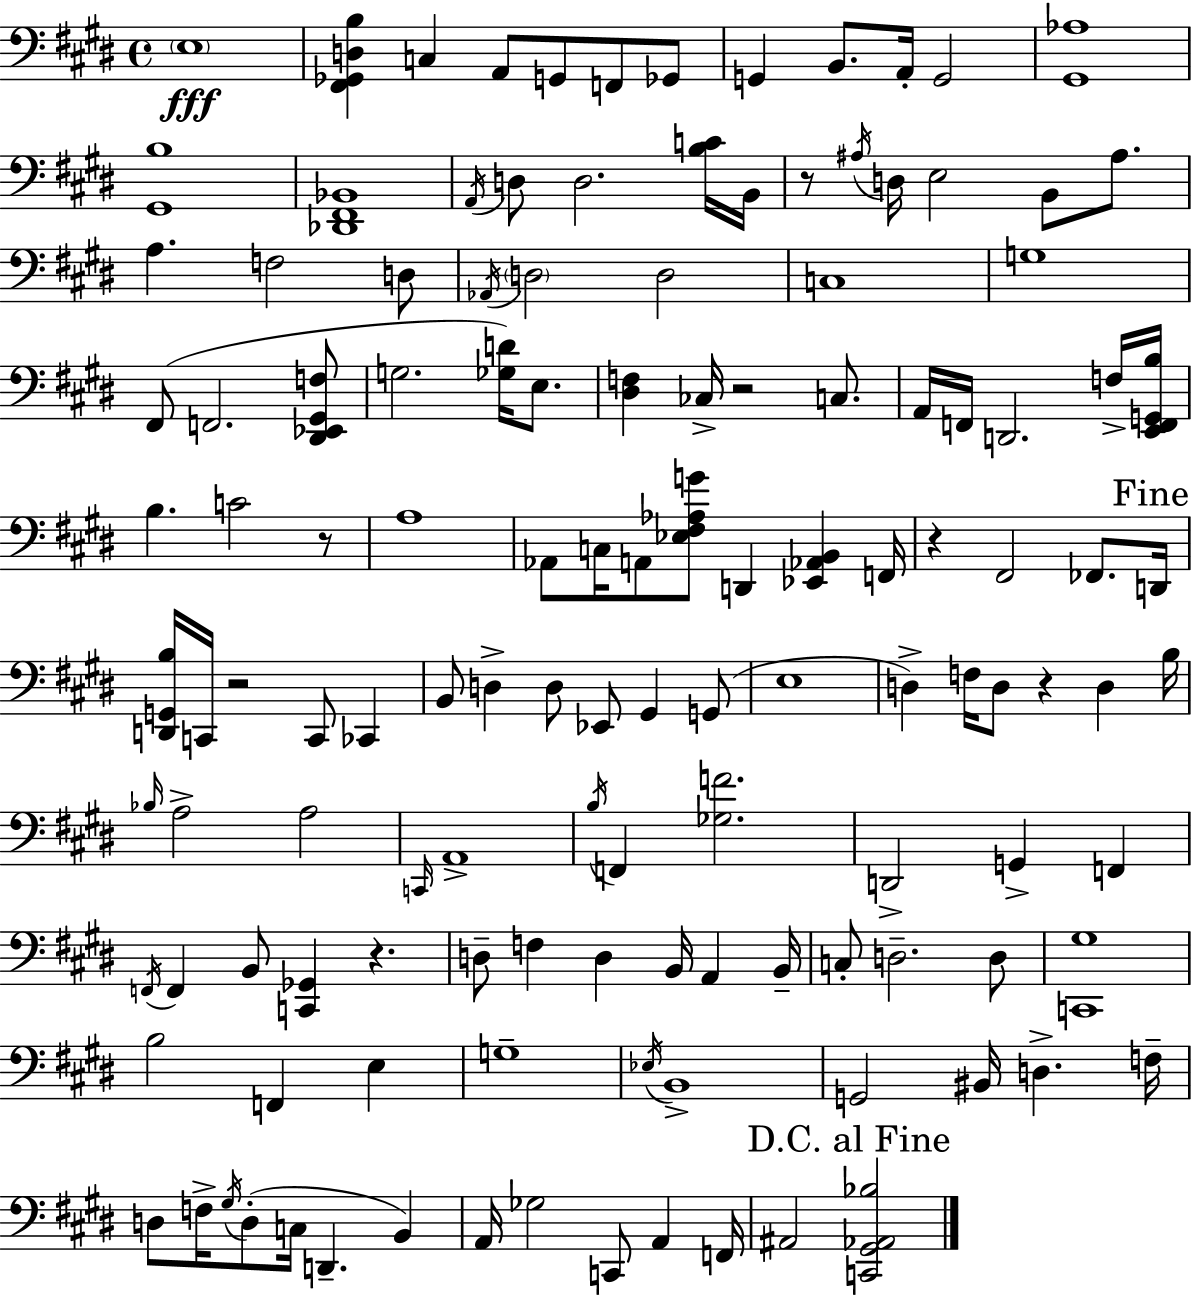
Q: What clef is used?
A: bass